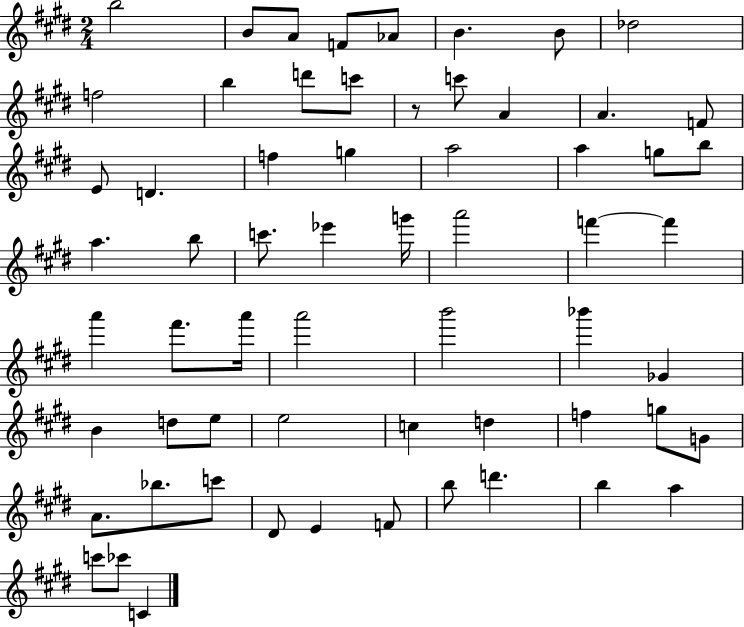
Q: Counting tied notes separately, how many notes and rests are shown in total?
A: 62